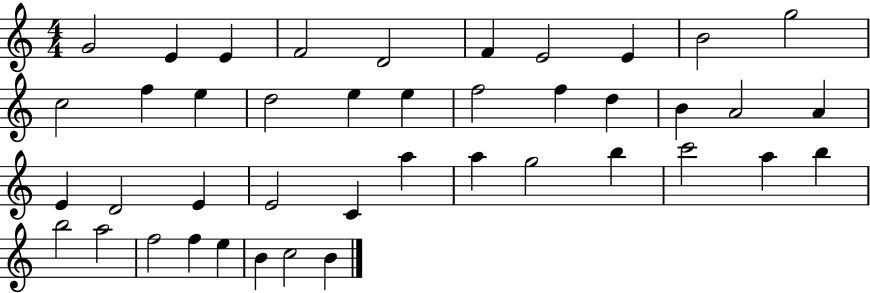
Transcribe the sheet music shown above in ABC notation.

X:1
T:
M:4/4
L:1/8
K:C
G4 E2 E2 | F4 D4 | F2 E4 E2 | B4 g4 |
c4 f2 e2 | d4 e2 e2 | f4 f2 d2 | B2 A4 A2 |
E2 D4 E2 | E4 C2 a2 | a2 g4 b2 | c'4 a2 b2 |
b4 a4 | f4 f2 e2 | B2 c4 B2 |]